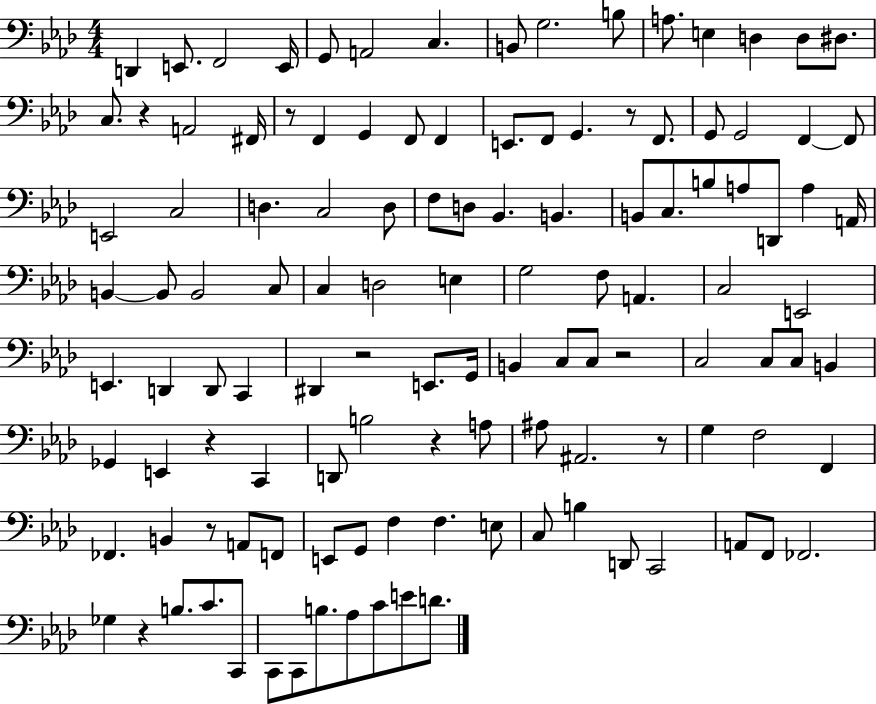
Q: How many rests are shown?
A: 10